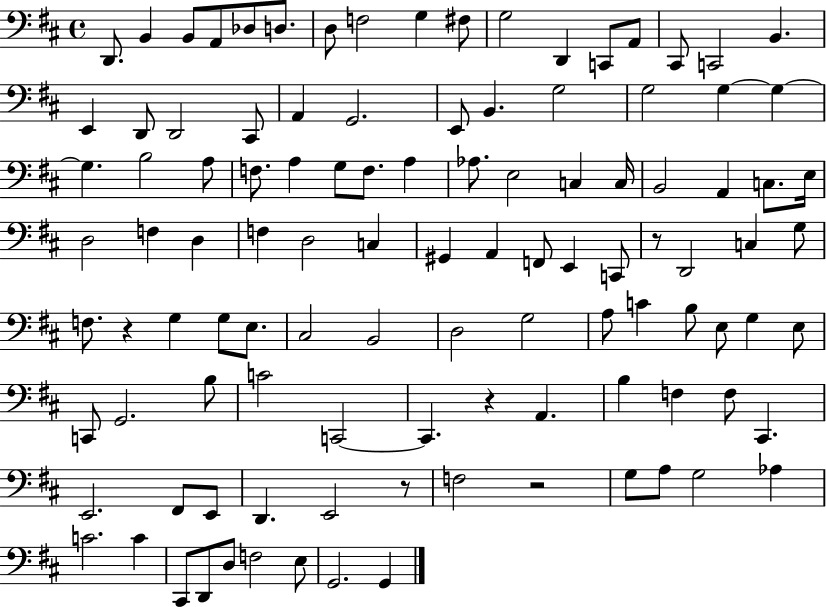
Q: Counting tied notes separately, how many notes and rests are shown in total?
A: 108